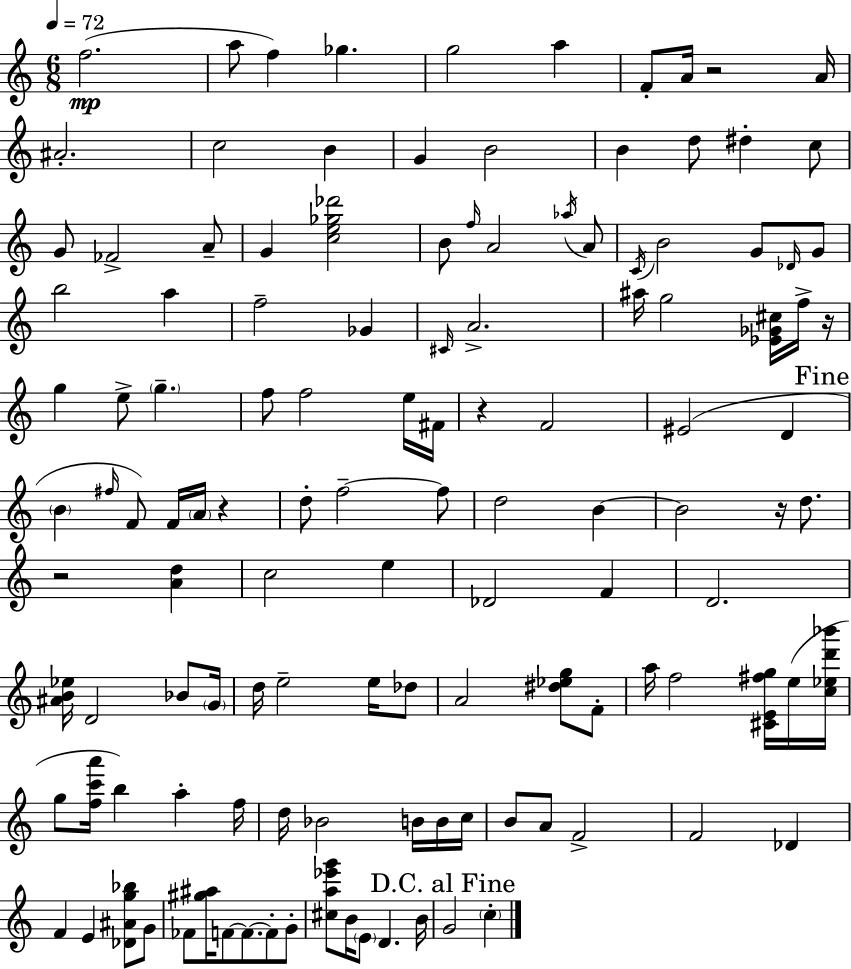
F5/h. A5/e F5/q Gb5/q. G5/h A5/q F4/e A4/s R/h A4/s A#4/h. C5/h B4/q G4/q B4/h B4/q D5/e D#5/q C5/e G4/e Fb4/h A4/e G4/q [C5,E5,Gb5,Db6]/h B4/e {F5/s} A4/h {Ab5/s} A4/e {C4/s} B4/h G4/e {Db4/s} G4/e B5/h A5/q F5/h Gb4/q {C#4/s} A4/h. A#5/s G5/h [Eb4,Gb4,C#5]/s F5/s R/s G5/q E5/e G5/q. F5/e F5/h E5/s F#4/s R/q F4/h E#4/h D4/q B4/q {F#5/s} F4/e F4/s A4/s R/q D5/e F5/h F5/e D5/h B4/q B4/h R/s D5/e. R/h [A4,D5]/q C5/h E5/q Db4/h F4/q D4/h. [A#4,B4,Eb5]/s D4/h Bb4/e G4/s D5/s E5/h E5/s Db5/e A4/h [D#5,Eb5,G5]/e F4/e A5/s F5/h [C#4,E4,F#5,G5]/s E5/s [C5,Eb5,D6,Bb6]/s G5/e [F5,C6,A6]/s B5/q A5/q F5/s D5/s Bb4/h B4/s B4/s C5/s B4/e A4/e F4/h F4/h Db4/q F4/q E4/q [Db4,A#4,G5,Bb5]/e G4/e Fb4/e [G#5,A#5]/s F4/e F4/e. F4/e G4/e [C#5,A5,Eb6,G6]/e B4/s E4/e D4/q. B4/s G4/h C5/q